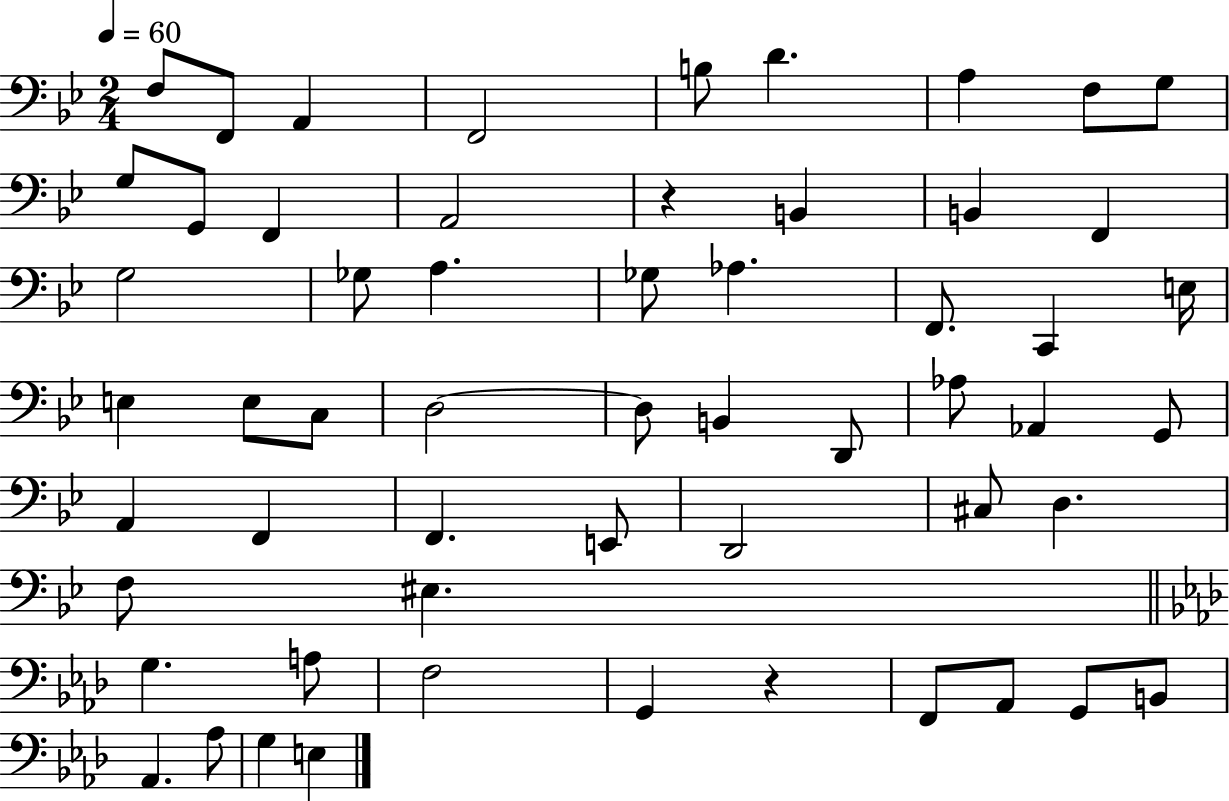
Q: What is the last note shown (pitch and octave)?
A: E3